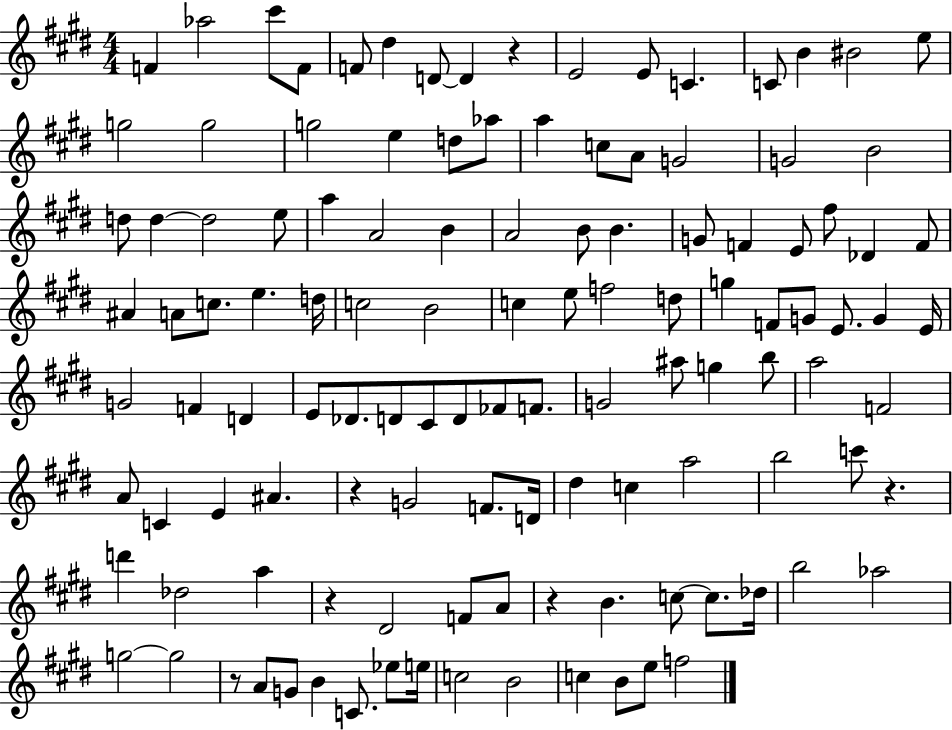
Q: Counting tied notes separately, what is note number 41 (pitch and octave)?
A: F#5